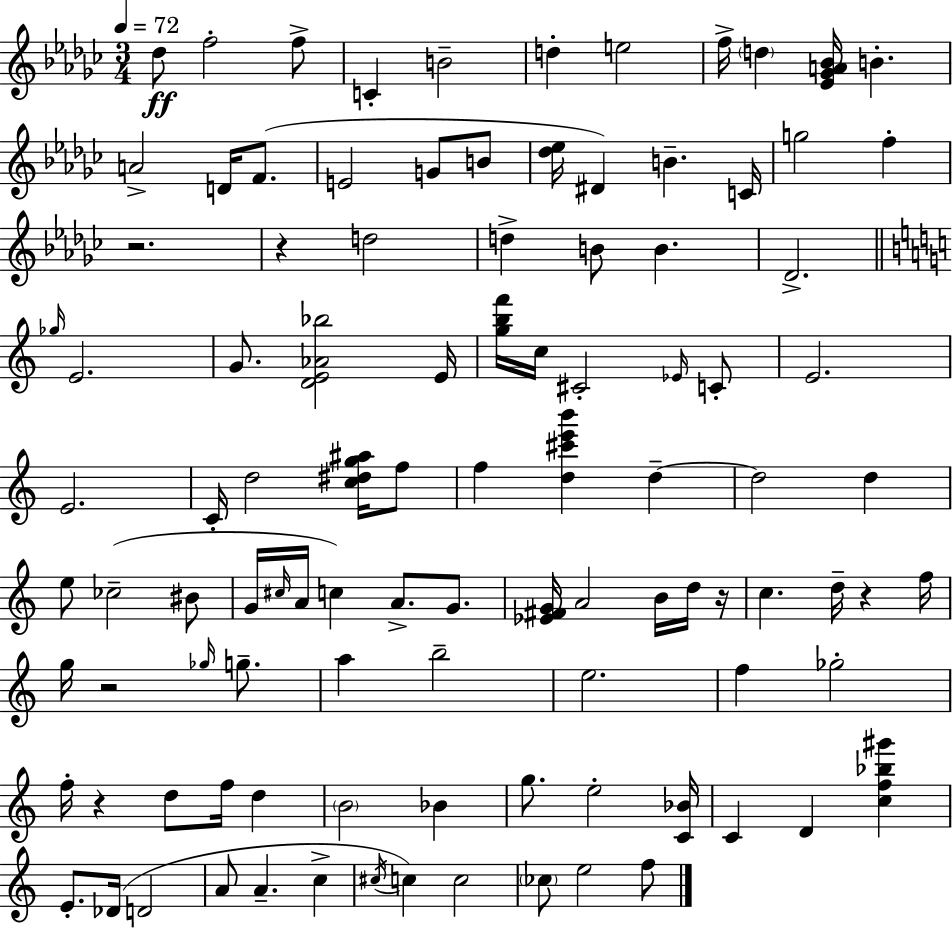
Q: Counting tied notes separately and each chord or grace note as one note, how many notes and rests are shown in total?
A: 103